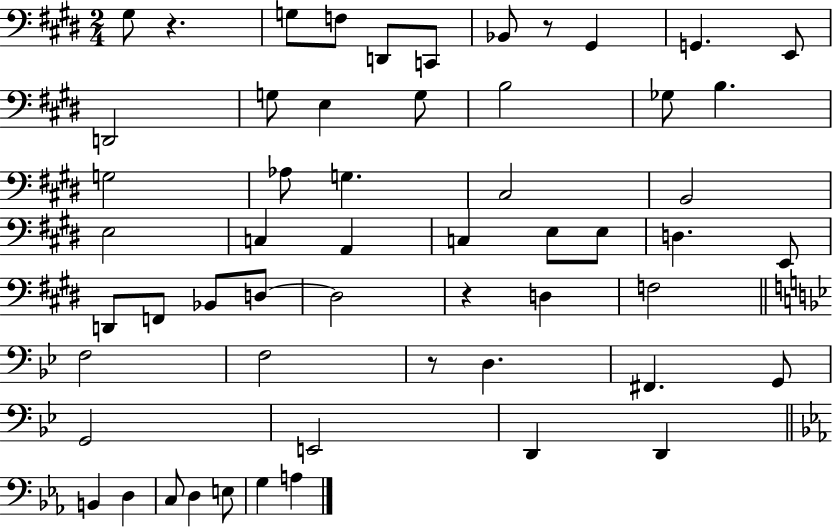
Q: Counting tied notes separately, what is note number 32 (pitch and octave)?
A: Bb2